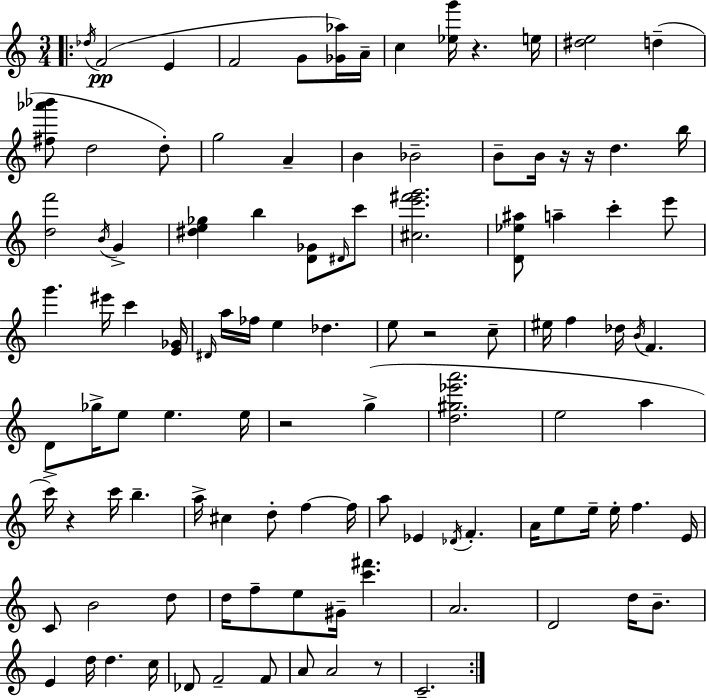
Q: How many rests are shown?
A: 7